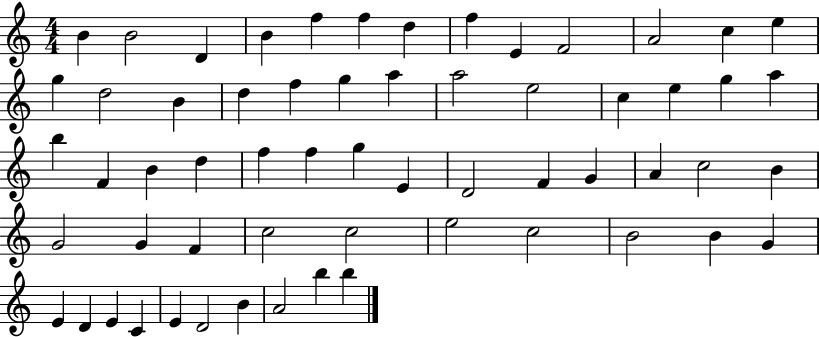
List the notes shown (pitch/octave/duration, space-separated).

B4/q B4/h D4/q B4/q F5/q F5/q D5/q F5/q E4/q F4/h A4/h C5/q E5/q G5/q D5/h B4/q D5/q F5/q G5/q A5/q A5/h E5/h C5/q E5/q G5/q A5/q B5/q F4/q B4/q D5/q F5/q F5/q G5/q E4/q D4/h F4/q G4/q A4/q C5/h B4/q G4/h G4/q F4/q C5/h C5/h E5/h C5/h B4/h B4/q G4/q E4/q D4/q E4/q C4/q E4/q D4/h B4/q A4/h B5/q B5/q